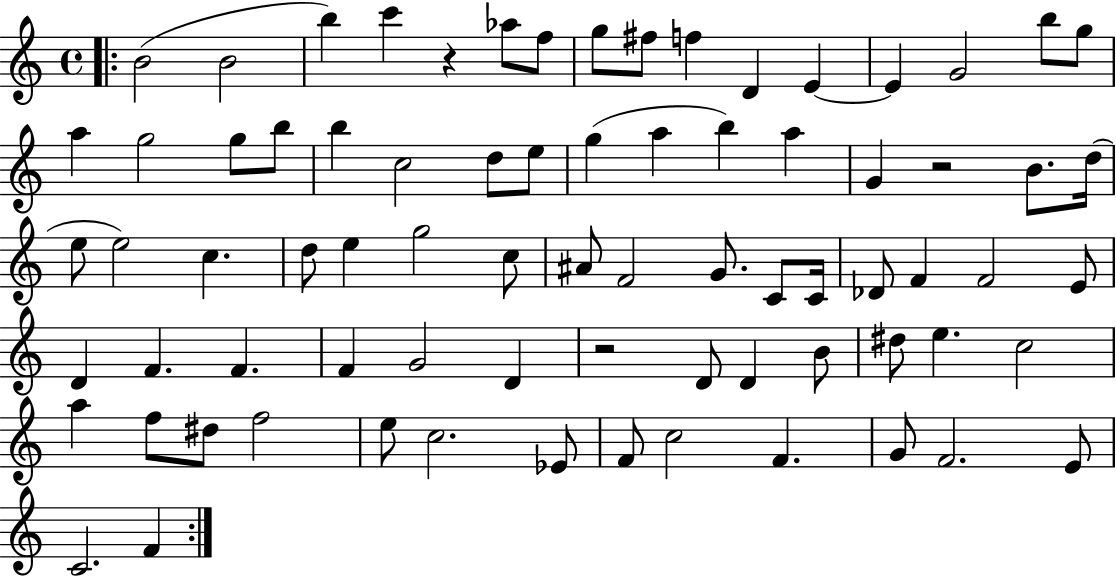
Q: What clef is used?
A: treble